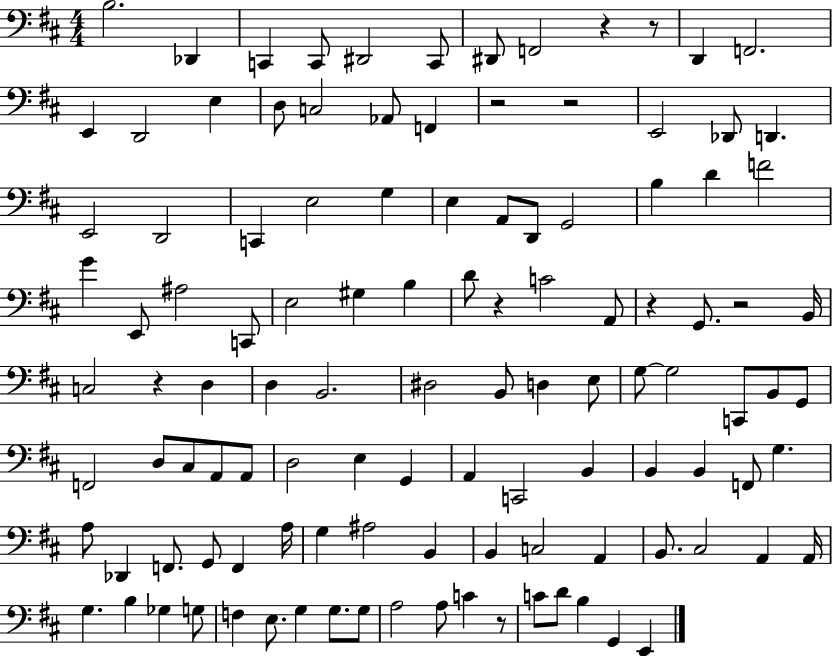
{
  \clef bass
  \numericTimeSignature
  \time 4/4
  \key d \major
  b2. des,4 | c,4 c,8 dis,2 c,8 | dis,8 f,2 r4 r8 | d,4 f,2. | \break e,4 d,2 e4 | d8 c2 aes,8 f,4 | r2 r2 | e,2 des,8 d,4. | \break e,2 d,2 | c,4 e2 g4 | e4 a,8 d,8 g,2 | b4 d'4 f'2 | \break g'4 e,8 ais2 c,8 | e2 gis4 b4 | d'8 r4 c'2 a,8 | r4 g,8. r2 b,16 | \break c2 r4 d4 | d4 b,2. | dis2 b,8 d4 e8 | g8~ g2 c,8 b,8 g,8 | \break f,2 d8 cis8 a,8 a,8 | d2 e4 g,4 | a,4 c,2 b,4 | b,4 b,4 f,8 g4. | \break a8 des,4 f,8. g,8 f,4 a16 | g4 ais2 b,4 | b,4 c2 a,4 | b,8. cis2 a,4 a,16 | \break g4. b4 ges4 g8 | f4 e8. g4 g8. g8 | a2 a8 c'4 r8 | c'8 d'8 b4 g,4 e,4 | \break \bar "|."
}